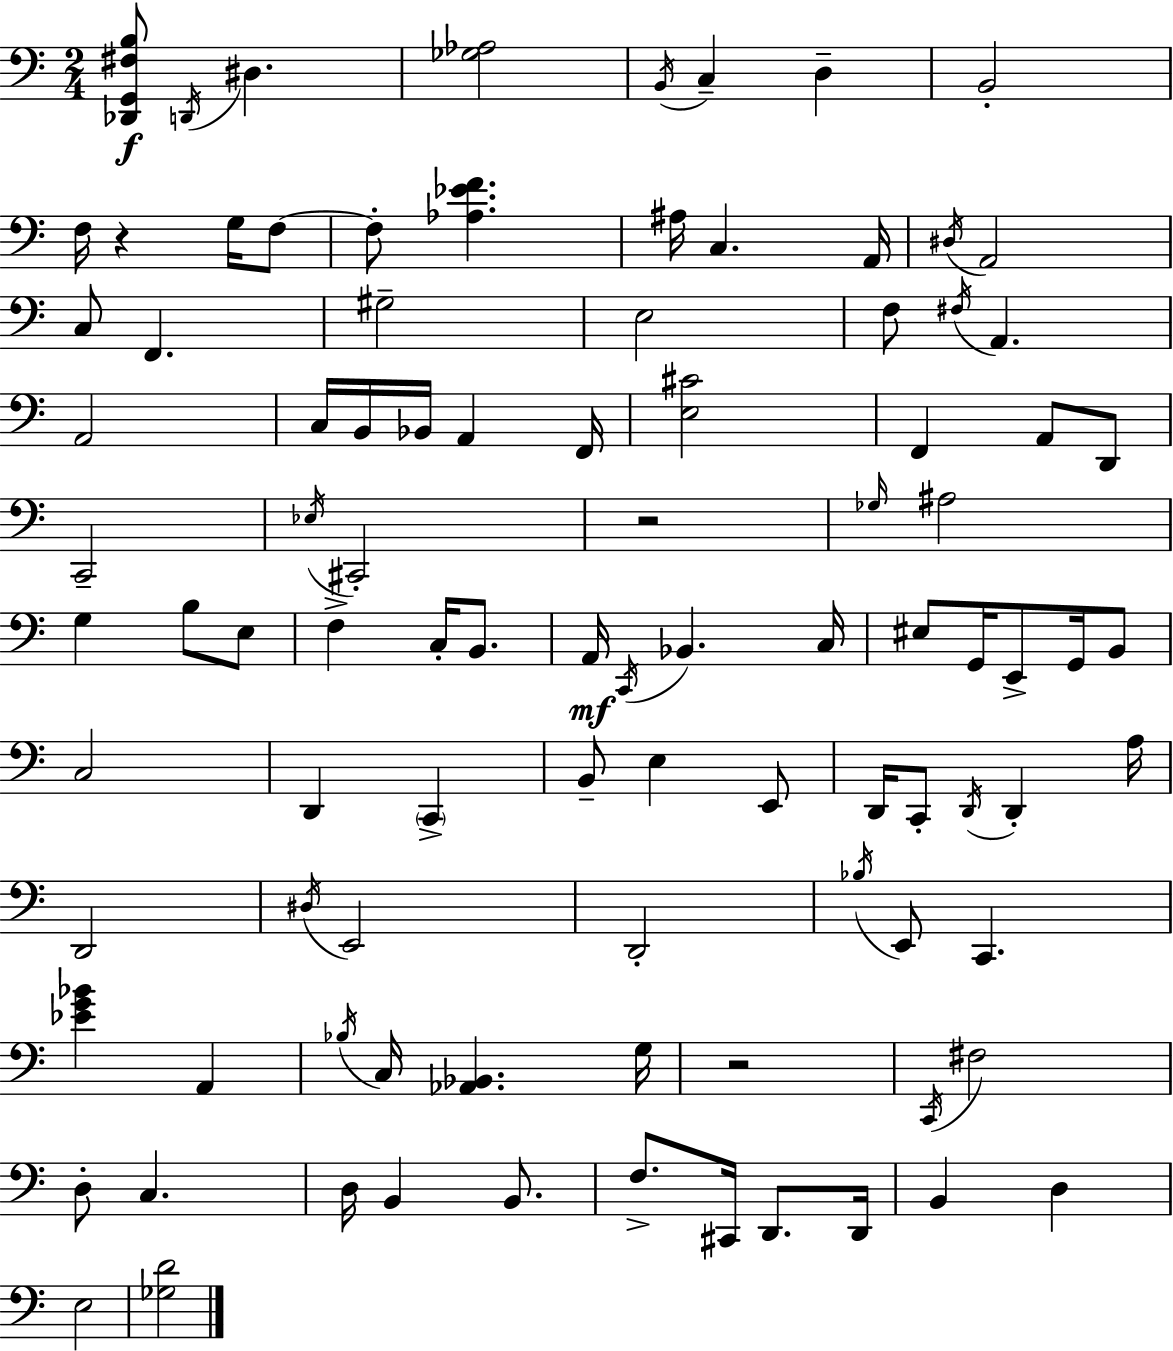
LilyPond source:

{
  \clef bass
  \numericTimeSignature
  \time 2/4
  \key c \major
  <des, g, fis b>8\f \acciaccatura { d,16 } dis4. | <ges aes>2 | \acciaccatura { b,16 } c4-- d4-- | b,2-. | \break f16 r4 g16 f8~ | f8-. <aes ees' f'>4. | ais16 c4. a,16 | \acciaccatura { dis16 } a,2 | \break c8 f,4. | gis2-- | e2 | f8 \acciaccatura { fis16 } a,4. | \break a,2 | c16 b,16 bes,16 a,4 f,16 | <e cis'>2 | f,4 a,8 d,8 | \break c,2-- | \acciaccatura { ees16 } cis,2-. | r2 | \grace { ges16 } ais2 | \break g4 b8 e8 | f4-> c16-. b,8. | a,16\mf \acciaccatura { c,16 } bes,4. c16 | eis8 g,16 e,8-> g,16 b,8 | \break c2 | d,4 \parenthesize c,4-> | b,8-- e4 e,8 | d,16 c,8-. \acciaccatura { d,16 } d,4-. a16 | \break d,2 | \acciaccatura { dis16 } e,2 | d,2-. | \acciaccatura { bes16 } e,8 c,4. | \break <ees' g' bes'>4 a,4 | \acciaccatura { bes16 } c16 <aes, bes,>4. g16 | r2 | \acciaccatura { c,16 } fis2 | \break d8-. c4. | d16 b,4 b,8. | f8.-> cis,16 d,8. d,16 | b,4 d4 | \break e2 | <ges d'>2 | \bar "|."
}